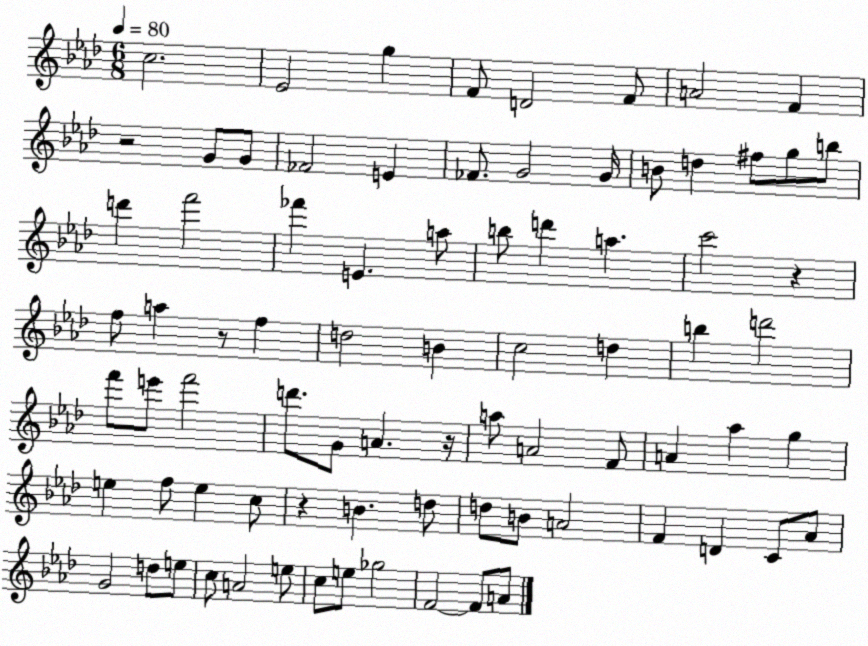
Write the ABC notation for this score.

X:1
T:
M:6/8
L:1/8
Q:1/4=80
K:Ab
c6 | E4 g2 | F =D4 F | =A4 F2 |
z4 G G | _F4 =E2 | _F3/2 G4 G/2 | =B =d2 ^f g =b |
=d'2 f'4 | _f'2 =E3 =a | =b =d'2 =a3 | c'4 z2 |
f =a2 z f2 | =d4 =B2 | c4 =d2 | =b2 =d'4 |
f' =e' f'4 | =d'3/2 G =A3 z/2 | =a =A4 F | =A2 _a2 g2 |
=e2 f =e2 c | z2 =B3 =d | =d =B =A4 | F2 =D2 C A |
G4 =d =e | c =A4 =e | c =e _g4 | F4- F =A |]